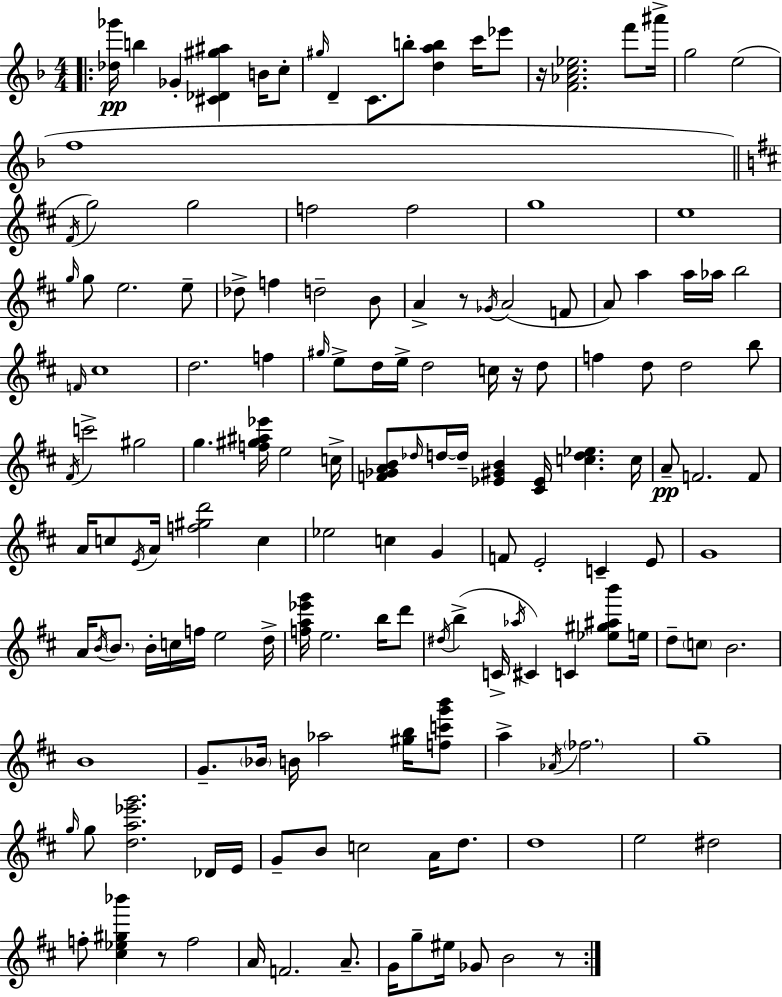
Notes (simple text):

[Db5,Gb6]/s B5/q Gb4/q [C#4,Db4,G#5,A#5]/q B4/s C5/e {G#5/s} D4/q C4/e. B5/e [D5,A5,B5]/q C6/s Eb6/e R/s [F4,Ab4,C5,Eb5]/h. F6/e A#6/s G5/h E5/h F5/w {F#4/s} G5/h G5/h F5/h F5/h G5/w E5/w {G5/s} G5/e E5/h. E5/e Db5/e F5/q D5/h B4/e A4/q R/e {Gb4/s} A4/h F4/e A4/e A5/q A5/s Ab5/s B5/h {F4/s} C#5/w D5/h. F5/q {G#5/s} E5/e D5/s E5/s D5/h C5/s R/s D5/e F5/q D5/e D5/h B5/e {F#4/s} C6/h G#5/h G5/q. [F5,G#5,A#5,Eb6]/s E5/h C5/s [F4,Gb4,A4,B4]/e {Db5/s} D5/s D5/s [Eb4,G#4,B4]/q [C#4,Eb4]/s [C5,D5,Eb5]/q. C5/s A4/e F4/h. F4/e A4/s C5/e {E4/s} A4/s [F5,G#5,D6]/h C5/q Eb5/h C5/q G4/q F4/e E4/h C4/q E4/e G4/w A4/s {B4/s} B4/e. B4/s C5/s F5/s E5/h D5/s [F5,A5,Eb6,G6]/s E5/h. B5/s D6/e {D#5/s} B5/q C4/s {Ab5/s} C#4/q C4/q [Eb5,G#5,A#5,B6]/e E5/s D5/e C5/e B4/h. B4/w G4/e. Bb4/s B4/s Ab5/h [G#5,B5]/s [F5,C6,G6,B6]/e A5/q {Ab4/s} Fb5/h. G5/w {G5/s} G5/e [D5,A5,Eb6,G6]/h. Db4/s E4/s G4/e B4/e C5/h A4/s D5/e. D5/w E5/h D#5/h F5/e [C#5,Eb5,G#5,Bb6]/q R/e F5/h A4/s F4/h. A4/e. G4/s G5/e E#5/s Gb4/e B4/h R/e